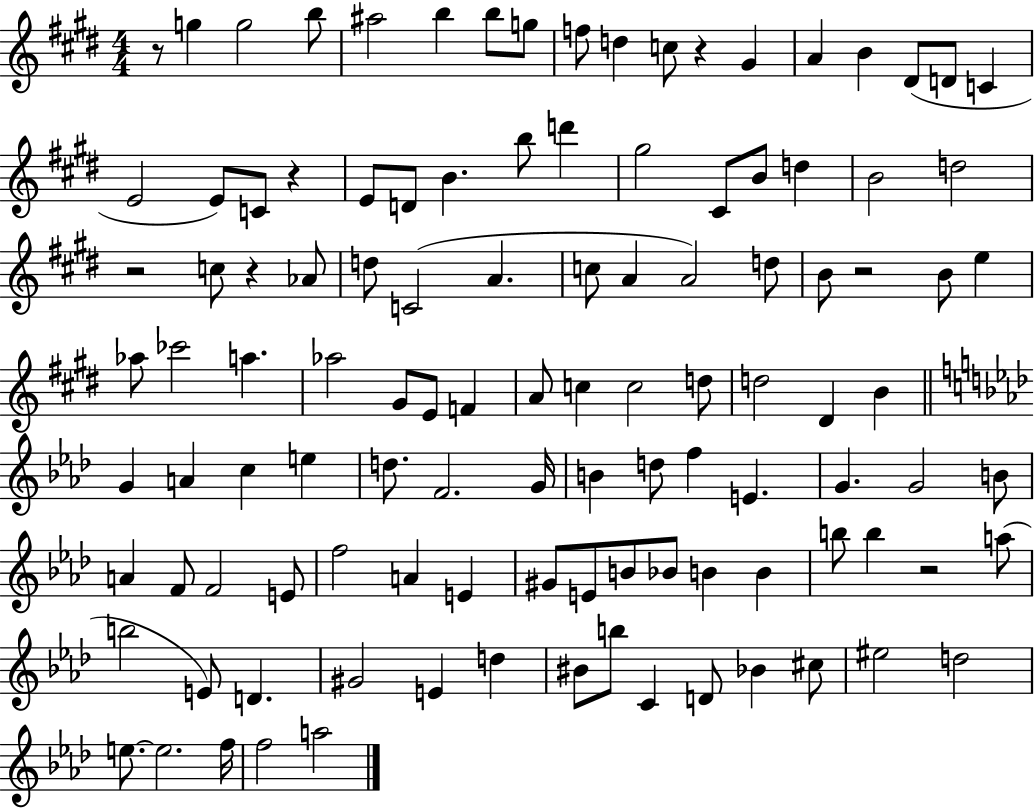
R/e G5/q G5/h B5/e A#5/h B5/q B5/e G5/e F5/e D5/q C5/e R/q G#4/q A4/q B4/q D#4/e D4/e C4/q E4/h E4/e C4/e R/q E4/e D4/e B4/q. B5/e D6/q G#5/h C#4/e B4/e D5/q B4/h D5/h R/h C5/e R/q Ab4/e D5/e C4/h A4/q. C5/e A4/q A4/h D5/e B4/e R/h B4/e E5/q Ab5/e Cb6/h A5/q. Ab5/h G#4/e E4/e F4/q A4/e C5/q C5/h D5/e D5/h D#4/q B4/q G4/q A4/q C5/q E5/q D5/e. F4/h. G4/s B4/q D5/e F5/q E4/q. G4/q. G4/h B4/e A4/q F4/e F4/h E4/e F5/h A4/q E4/q G#4/e E4/e B4/e Bb4/e B4/q B4/q B5/e B5/q R/h A5/e B5/h E4/e D4/q. G#4/h E4/q D5/q B#4/e B5/e C4/q D4/e Bb4/q C#5/e E#5/h D5/h E5/e. E5/h. F5/s F5/h A5/h